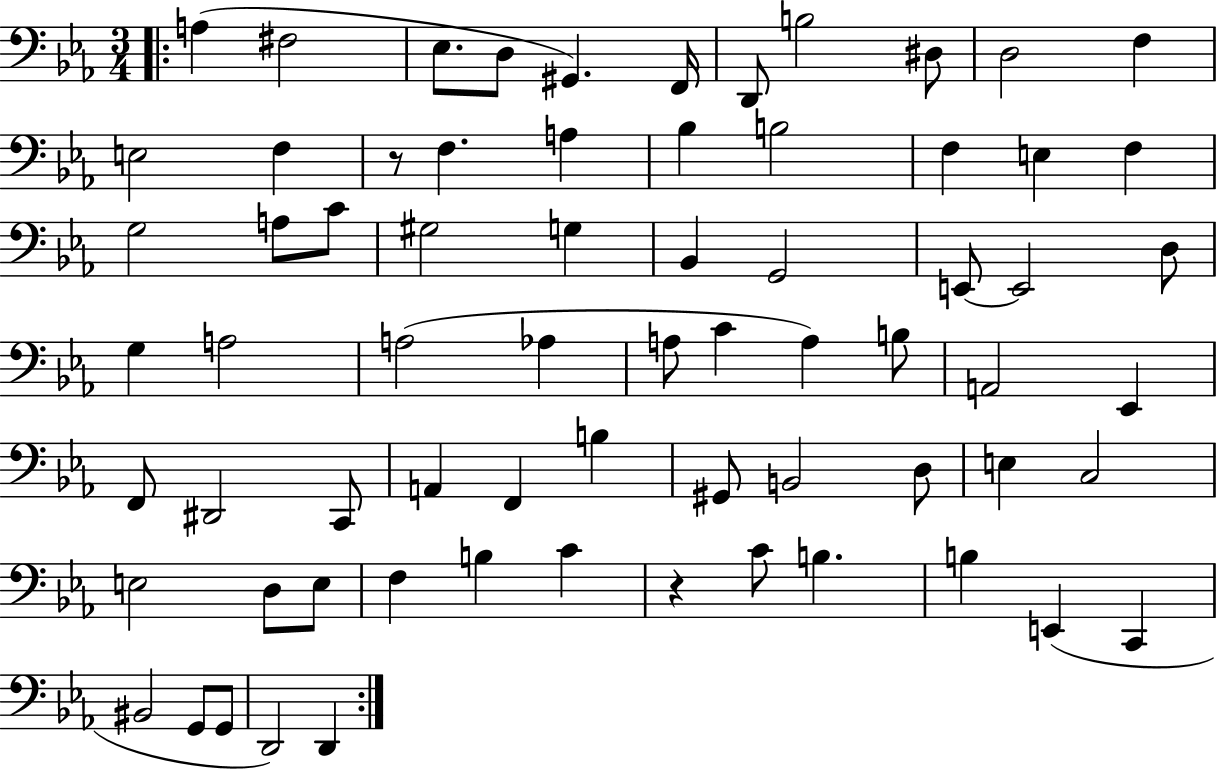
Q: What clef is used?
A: bass